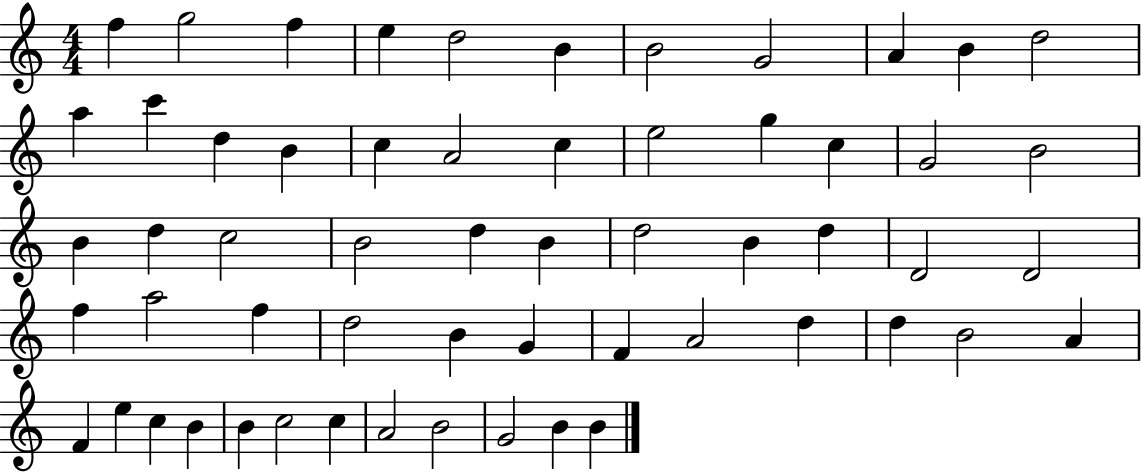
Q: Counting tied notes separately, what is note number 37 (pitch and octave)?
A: F5